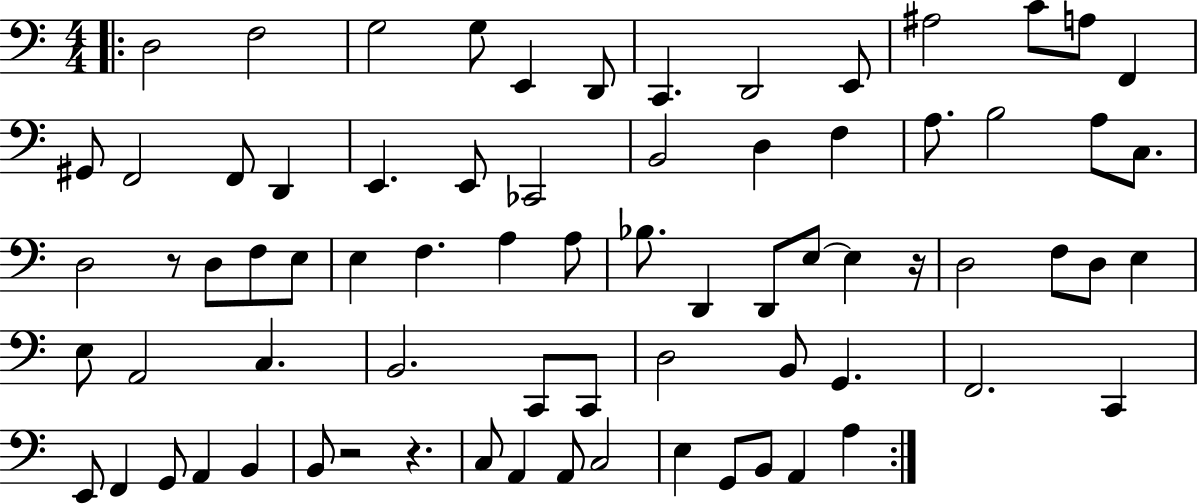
X:1
T:
M:4/4
L:1/8
K:C clef=bass
|: D,4 F,4 | G,4 G, E,,2 D,, | C,,3 D,,4 E,, | ^A,4 C =A, F,,2 |
^G,, F,,4 F,, D,,2 | E,,3 E,, _C,,4 | B,,4 D,2 F,2 | A,3/2 B,4 A, C,3/2 |
D,4 z D, F, E, | E,2 F,3 A,2 A, | _B,3/2 D,,2 D,, E,- E,2 z/2 | D,4 F, D, E,2 |
E, A,,4 C,3 | B,,6 C,, C,, | D,4 B,, G,,3 | F,,6 C,,2 |
E,, F,,2 G,, A,,2 B,,2 | B,, z4 z3 | C, A,,2 A,, C,4 | E,2 G,, B,, A,,2 A,2 :|